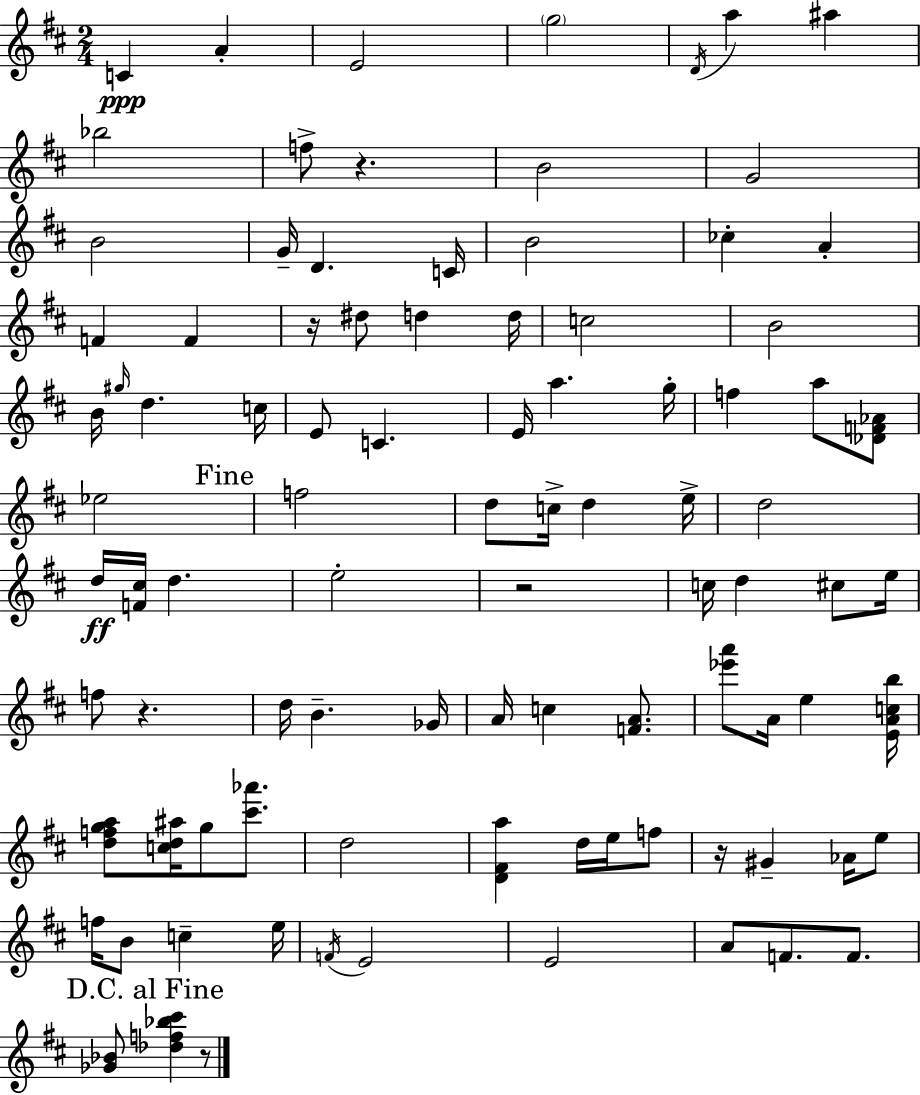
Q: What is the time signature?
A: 2/4